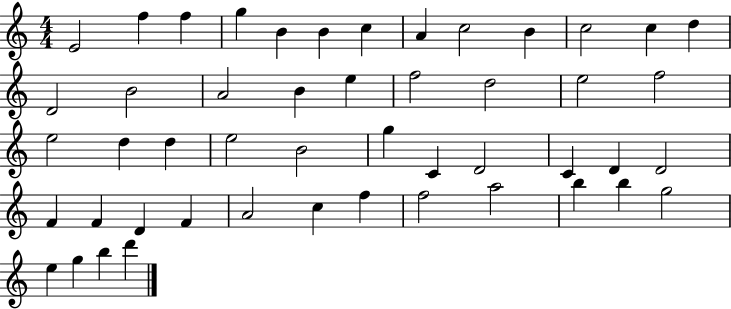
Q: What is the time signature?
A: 4/4